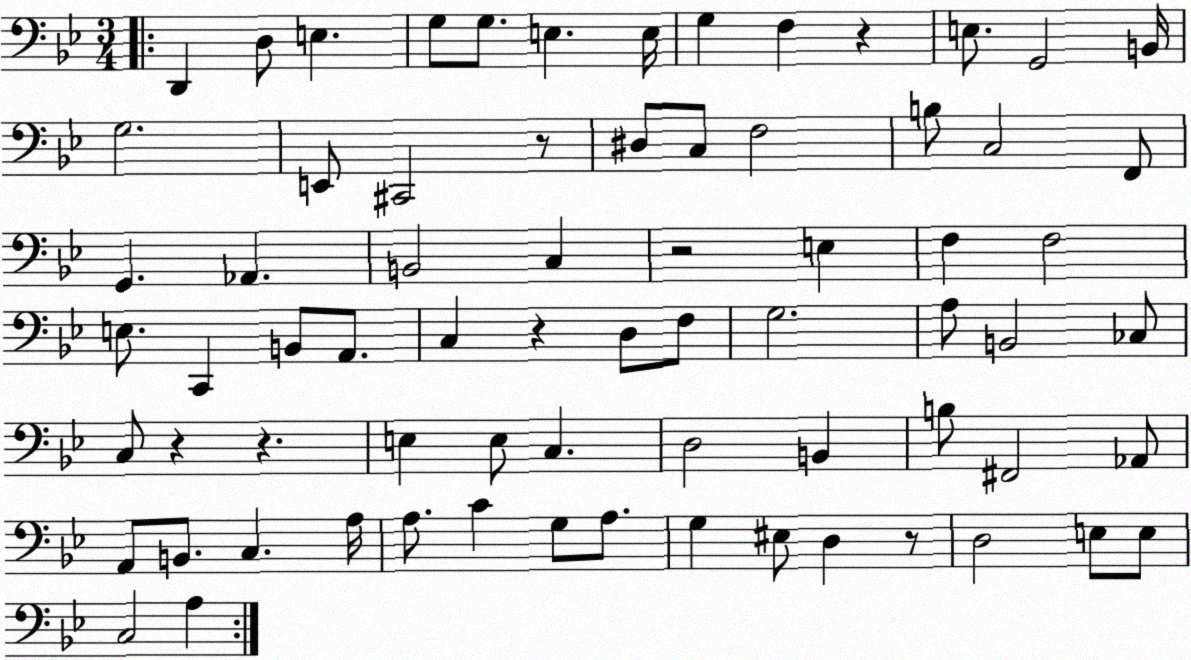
X:1
T:
M:3/4
L:1/8
K:Bb clef=bass
|: D,,2 D, =E,3 | G, G,3/2 =E,3 =E,/2 | G,2 F,2 z2 | =E,3/2 G,,4 =B,,/2 |
G,6 | =E,, ^C,,4 z | ^D, C, F,4 | =B, C,4 F,, |
G,,3 _A,,3 | =B,,4 C,2 | z4 =E,2 | F,2 F,4 |
=E,3/2 C,,2 =B,, A,,3/2 | C,2 z2 D, F, | G,6 | A, =B,,4 _C, |
C, z2 z3 | =E,2 =E, C,3 | D,4 =B,,2 | =B, ^F,,4 _A,, |
A,, =B,,3/2 C,3 A,/2 | A,3/2 C2 G, A,3/2 | G,2 ^E, D,2 z | D,4 =E, =E, |
C,4 A,2 :|